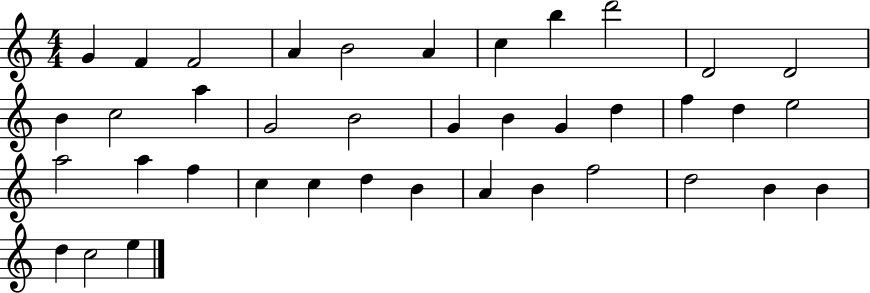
X:1
T:
M:4/4
L:1/8
K:C
G2 F2 F4 | A2 B4 A2 | c2 b2 d'4 | D4 D4 |
B2 c4 a2 | G4 B4 | G2 B2 G2 d2 | f2 d2 e4 |
a4 a2 f2 | c2 c2 d2 B2 | A2 B2 f4 | d4 B2 B2 |
d2 c4 e2 |]